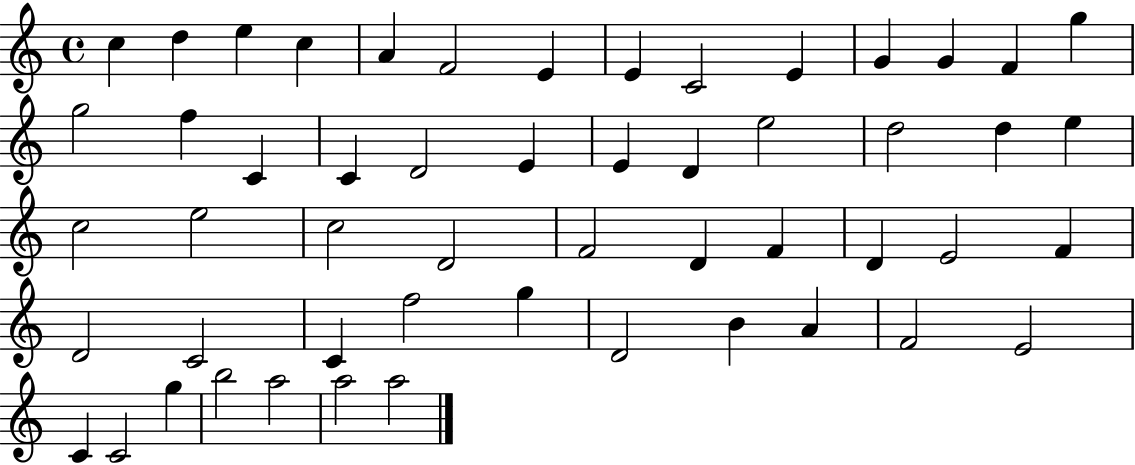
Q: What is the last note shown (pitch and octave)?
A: A5